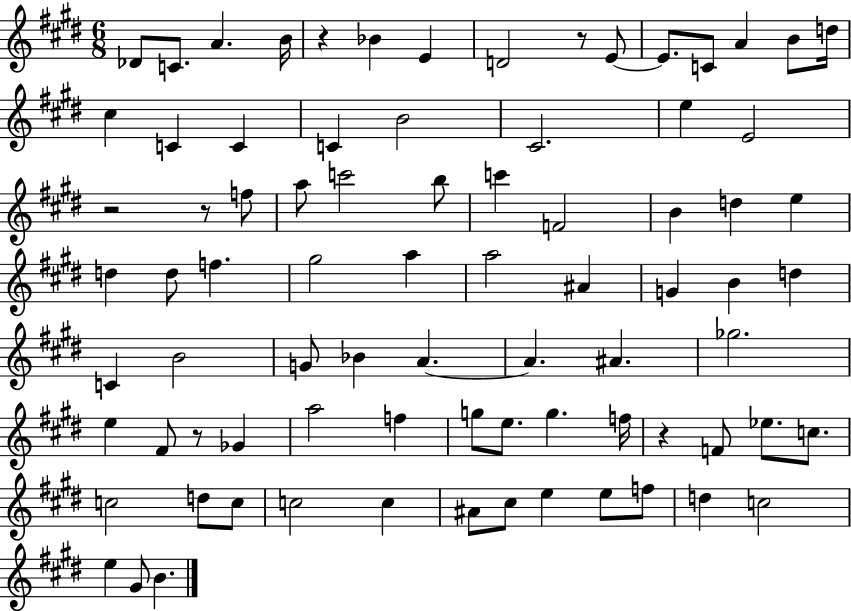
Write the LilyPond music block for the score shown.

{
  \clef treble
  \numericTimeSignature
  \time 6/8
  \key e \major
  des'8 c'8. a'4. b'16 | r4 bes'4 e'4 | d'2 r8 e'8~ | e'8. c'8 a'4 b'8 d''16 | \break cis''4 c'4 c'4 | c'4 b'2 | cis'2. | e''4 e'2 | \break r2 r8 f''8 | a''8 c'''2 b''8 | c'''4 f'2 | b'4 d''4 e''4 | \break d''4 d''8 f''4. | gis''2 a''4 | a''2 ais'4 | g'4 b'4 d''4 | \break c'4 b'2 | g'8 bes'4 a'4.~ | a'4. ais'4. | ges''2. | \break e''4 fis'8 r8 ges'4 | a''2 f''4 | g''8 e''8. g''4. f''16 | r4 f'8 ees''8. c''8. | \break c''2 d''8 c''8 | c''2 c''4 | ais'8 cis''8 e''4 e''8 f''8 | d''4 c''2 | \break e''4 gis'8 b'4. | \bar "|."
}